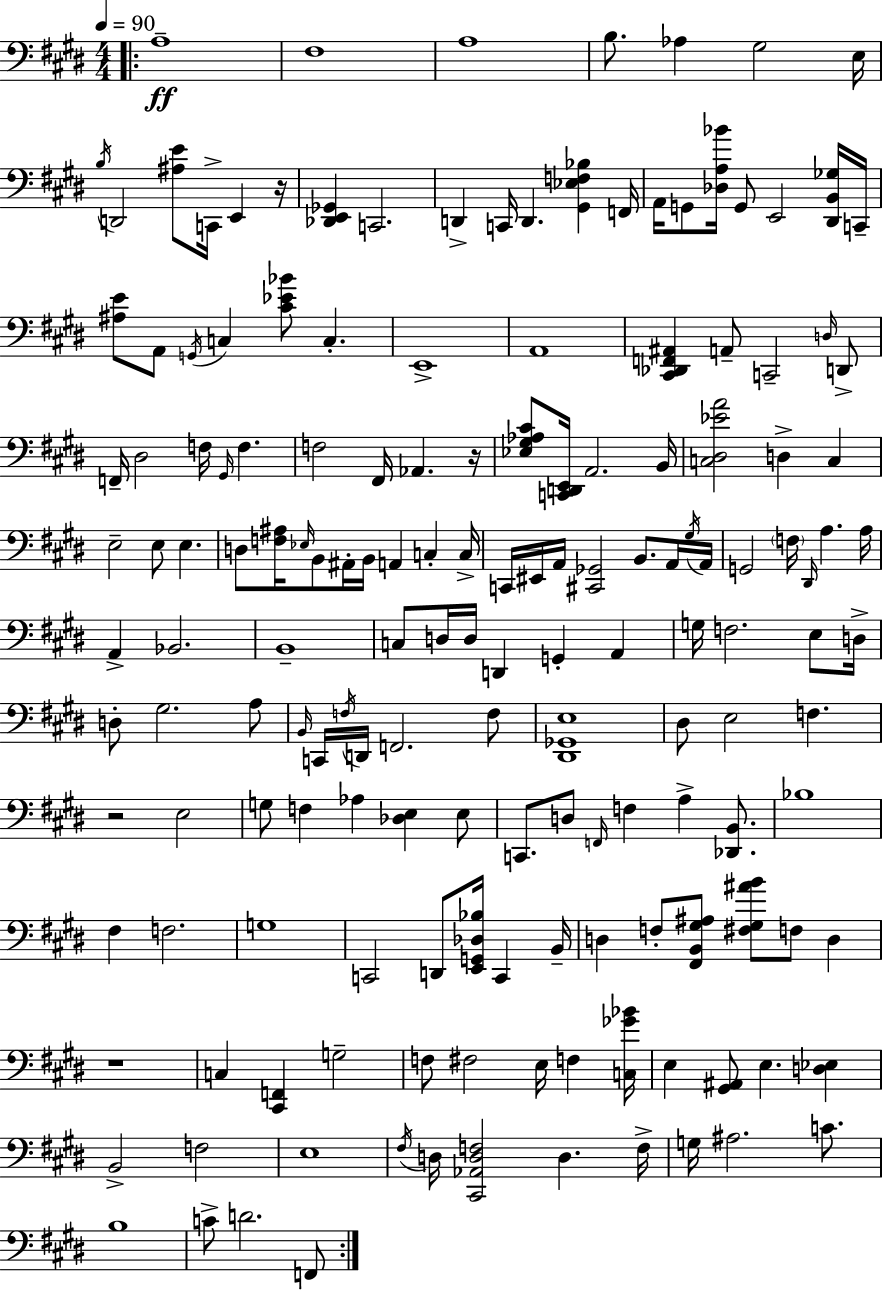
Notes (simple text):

A3/w F#3/w A3/w B3/e. Ab3/q G#3/h E3/s {B3/s} D2/h [A#3,E4]/e C2/s E2/q R/s [Db2,E2,Gb2]/q C2/h. D2/q C2/s D2/q. [G#2,Eb3,F3,Bb3]/q F2/s A2/s G2/e [Db3,A3,Bb4]/s G2/e E2/h [D#2,B2,Gb3]/s C2/s [A#3,E4]/e A2/e {G2/s} C3/q [C#4,Eb4,Bb4]/e C3/q. E2/w A2/w [C#2,Db2,F2,A#2]/q A2/e C2/h {D3/s} D2/e F2/s D#3/h F3/s {G#2/s} F3/q. F3/h F#2/s Ab2/q. R/s [Eb3,G#3,Ab3,C#4]/e [C2,D2,E2]/s A2/h. B2/s [C3,D#3,Eb4,A4]/h D3/q C3/q E3/h E3/e E3/q. D3/e [F3,A#3]/s {Eb3/s} B2/e A#2/s B2/s A2/q C3/q C3/s C2/s E#2/s A2/s [C#2,Gb2]/h B2/e. A2/s {G#3/s} A2/s G2/h F3/s {D#2/s} A3/q. A3/s A2/q Bb2/h. B2/w C3/e D3/s D3/s D2/q G2/q A2/q G3/s F3/h. E3/e D3/s D3/e G#3/h. A3/e {B2/s} C2/s {F3/s} D2/s F2/h. F3/e [D#2,Gb2,E3]/w D#3/e E3/h F3/q. R/h E3/h G3/e F3/q Ab3/q [Db3,E3]/q E3/e C2/e. D3/e {F2/s} F3/q A3/q [Db2,B2]/e. Bb3/w F#3/q F3/h. G3/w C2/h D2/e [E2,G2,Db3,Bb3]/s C2/q B2/s D3/q F3/e [F#2,B2,G#3,A#3]/e [F#3,G#3,A#4,B4]/e F3/e D3/q R/w C3/q [C#2,F2]/q G3/h F3/e F#3/h E3/s F3/q [C3,Gb4,Bb4]/s E3/q [G#2,A#2]/e E3/q. [D3,Eb3]/q B2/h F3/h E3/w {F#3/s} D3/s [C#2,Ab2,D3,F3]/h D3/q. F3/s G3/s A#3/h. C4/e. B3/w C4/e D4/h. F2/e